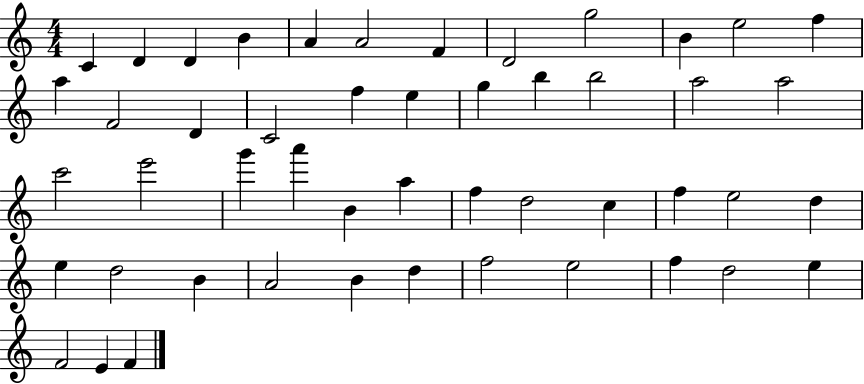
{
  \clef treble
  \numericTimeSignature
  \time 4/4
  \key c \major
  c'4 d'4 d'4 b'4 | a'4 a'2 f'4 | d'2 g''2 | b'4 e''2 f''4 | \break a''4 f'2 d'4 | c'2 f''4 e''4 | g''4 b''4 b''2 | a''2 a''2 | \break c'''2 e'''2 | g'''4 a'''4 b'4 a''4 | f''4 d''2 c''4 | f''4 e''2 d''4 | \break e''4 d''2 b'4 | a'2 b'4 d''4 | f''2 e''2 | f''4 d''2 e''4 | \break f'2 e'4 f'4 | \bar "|."
}